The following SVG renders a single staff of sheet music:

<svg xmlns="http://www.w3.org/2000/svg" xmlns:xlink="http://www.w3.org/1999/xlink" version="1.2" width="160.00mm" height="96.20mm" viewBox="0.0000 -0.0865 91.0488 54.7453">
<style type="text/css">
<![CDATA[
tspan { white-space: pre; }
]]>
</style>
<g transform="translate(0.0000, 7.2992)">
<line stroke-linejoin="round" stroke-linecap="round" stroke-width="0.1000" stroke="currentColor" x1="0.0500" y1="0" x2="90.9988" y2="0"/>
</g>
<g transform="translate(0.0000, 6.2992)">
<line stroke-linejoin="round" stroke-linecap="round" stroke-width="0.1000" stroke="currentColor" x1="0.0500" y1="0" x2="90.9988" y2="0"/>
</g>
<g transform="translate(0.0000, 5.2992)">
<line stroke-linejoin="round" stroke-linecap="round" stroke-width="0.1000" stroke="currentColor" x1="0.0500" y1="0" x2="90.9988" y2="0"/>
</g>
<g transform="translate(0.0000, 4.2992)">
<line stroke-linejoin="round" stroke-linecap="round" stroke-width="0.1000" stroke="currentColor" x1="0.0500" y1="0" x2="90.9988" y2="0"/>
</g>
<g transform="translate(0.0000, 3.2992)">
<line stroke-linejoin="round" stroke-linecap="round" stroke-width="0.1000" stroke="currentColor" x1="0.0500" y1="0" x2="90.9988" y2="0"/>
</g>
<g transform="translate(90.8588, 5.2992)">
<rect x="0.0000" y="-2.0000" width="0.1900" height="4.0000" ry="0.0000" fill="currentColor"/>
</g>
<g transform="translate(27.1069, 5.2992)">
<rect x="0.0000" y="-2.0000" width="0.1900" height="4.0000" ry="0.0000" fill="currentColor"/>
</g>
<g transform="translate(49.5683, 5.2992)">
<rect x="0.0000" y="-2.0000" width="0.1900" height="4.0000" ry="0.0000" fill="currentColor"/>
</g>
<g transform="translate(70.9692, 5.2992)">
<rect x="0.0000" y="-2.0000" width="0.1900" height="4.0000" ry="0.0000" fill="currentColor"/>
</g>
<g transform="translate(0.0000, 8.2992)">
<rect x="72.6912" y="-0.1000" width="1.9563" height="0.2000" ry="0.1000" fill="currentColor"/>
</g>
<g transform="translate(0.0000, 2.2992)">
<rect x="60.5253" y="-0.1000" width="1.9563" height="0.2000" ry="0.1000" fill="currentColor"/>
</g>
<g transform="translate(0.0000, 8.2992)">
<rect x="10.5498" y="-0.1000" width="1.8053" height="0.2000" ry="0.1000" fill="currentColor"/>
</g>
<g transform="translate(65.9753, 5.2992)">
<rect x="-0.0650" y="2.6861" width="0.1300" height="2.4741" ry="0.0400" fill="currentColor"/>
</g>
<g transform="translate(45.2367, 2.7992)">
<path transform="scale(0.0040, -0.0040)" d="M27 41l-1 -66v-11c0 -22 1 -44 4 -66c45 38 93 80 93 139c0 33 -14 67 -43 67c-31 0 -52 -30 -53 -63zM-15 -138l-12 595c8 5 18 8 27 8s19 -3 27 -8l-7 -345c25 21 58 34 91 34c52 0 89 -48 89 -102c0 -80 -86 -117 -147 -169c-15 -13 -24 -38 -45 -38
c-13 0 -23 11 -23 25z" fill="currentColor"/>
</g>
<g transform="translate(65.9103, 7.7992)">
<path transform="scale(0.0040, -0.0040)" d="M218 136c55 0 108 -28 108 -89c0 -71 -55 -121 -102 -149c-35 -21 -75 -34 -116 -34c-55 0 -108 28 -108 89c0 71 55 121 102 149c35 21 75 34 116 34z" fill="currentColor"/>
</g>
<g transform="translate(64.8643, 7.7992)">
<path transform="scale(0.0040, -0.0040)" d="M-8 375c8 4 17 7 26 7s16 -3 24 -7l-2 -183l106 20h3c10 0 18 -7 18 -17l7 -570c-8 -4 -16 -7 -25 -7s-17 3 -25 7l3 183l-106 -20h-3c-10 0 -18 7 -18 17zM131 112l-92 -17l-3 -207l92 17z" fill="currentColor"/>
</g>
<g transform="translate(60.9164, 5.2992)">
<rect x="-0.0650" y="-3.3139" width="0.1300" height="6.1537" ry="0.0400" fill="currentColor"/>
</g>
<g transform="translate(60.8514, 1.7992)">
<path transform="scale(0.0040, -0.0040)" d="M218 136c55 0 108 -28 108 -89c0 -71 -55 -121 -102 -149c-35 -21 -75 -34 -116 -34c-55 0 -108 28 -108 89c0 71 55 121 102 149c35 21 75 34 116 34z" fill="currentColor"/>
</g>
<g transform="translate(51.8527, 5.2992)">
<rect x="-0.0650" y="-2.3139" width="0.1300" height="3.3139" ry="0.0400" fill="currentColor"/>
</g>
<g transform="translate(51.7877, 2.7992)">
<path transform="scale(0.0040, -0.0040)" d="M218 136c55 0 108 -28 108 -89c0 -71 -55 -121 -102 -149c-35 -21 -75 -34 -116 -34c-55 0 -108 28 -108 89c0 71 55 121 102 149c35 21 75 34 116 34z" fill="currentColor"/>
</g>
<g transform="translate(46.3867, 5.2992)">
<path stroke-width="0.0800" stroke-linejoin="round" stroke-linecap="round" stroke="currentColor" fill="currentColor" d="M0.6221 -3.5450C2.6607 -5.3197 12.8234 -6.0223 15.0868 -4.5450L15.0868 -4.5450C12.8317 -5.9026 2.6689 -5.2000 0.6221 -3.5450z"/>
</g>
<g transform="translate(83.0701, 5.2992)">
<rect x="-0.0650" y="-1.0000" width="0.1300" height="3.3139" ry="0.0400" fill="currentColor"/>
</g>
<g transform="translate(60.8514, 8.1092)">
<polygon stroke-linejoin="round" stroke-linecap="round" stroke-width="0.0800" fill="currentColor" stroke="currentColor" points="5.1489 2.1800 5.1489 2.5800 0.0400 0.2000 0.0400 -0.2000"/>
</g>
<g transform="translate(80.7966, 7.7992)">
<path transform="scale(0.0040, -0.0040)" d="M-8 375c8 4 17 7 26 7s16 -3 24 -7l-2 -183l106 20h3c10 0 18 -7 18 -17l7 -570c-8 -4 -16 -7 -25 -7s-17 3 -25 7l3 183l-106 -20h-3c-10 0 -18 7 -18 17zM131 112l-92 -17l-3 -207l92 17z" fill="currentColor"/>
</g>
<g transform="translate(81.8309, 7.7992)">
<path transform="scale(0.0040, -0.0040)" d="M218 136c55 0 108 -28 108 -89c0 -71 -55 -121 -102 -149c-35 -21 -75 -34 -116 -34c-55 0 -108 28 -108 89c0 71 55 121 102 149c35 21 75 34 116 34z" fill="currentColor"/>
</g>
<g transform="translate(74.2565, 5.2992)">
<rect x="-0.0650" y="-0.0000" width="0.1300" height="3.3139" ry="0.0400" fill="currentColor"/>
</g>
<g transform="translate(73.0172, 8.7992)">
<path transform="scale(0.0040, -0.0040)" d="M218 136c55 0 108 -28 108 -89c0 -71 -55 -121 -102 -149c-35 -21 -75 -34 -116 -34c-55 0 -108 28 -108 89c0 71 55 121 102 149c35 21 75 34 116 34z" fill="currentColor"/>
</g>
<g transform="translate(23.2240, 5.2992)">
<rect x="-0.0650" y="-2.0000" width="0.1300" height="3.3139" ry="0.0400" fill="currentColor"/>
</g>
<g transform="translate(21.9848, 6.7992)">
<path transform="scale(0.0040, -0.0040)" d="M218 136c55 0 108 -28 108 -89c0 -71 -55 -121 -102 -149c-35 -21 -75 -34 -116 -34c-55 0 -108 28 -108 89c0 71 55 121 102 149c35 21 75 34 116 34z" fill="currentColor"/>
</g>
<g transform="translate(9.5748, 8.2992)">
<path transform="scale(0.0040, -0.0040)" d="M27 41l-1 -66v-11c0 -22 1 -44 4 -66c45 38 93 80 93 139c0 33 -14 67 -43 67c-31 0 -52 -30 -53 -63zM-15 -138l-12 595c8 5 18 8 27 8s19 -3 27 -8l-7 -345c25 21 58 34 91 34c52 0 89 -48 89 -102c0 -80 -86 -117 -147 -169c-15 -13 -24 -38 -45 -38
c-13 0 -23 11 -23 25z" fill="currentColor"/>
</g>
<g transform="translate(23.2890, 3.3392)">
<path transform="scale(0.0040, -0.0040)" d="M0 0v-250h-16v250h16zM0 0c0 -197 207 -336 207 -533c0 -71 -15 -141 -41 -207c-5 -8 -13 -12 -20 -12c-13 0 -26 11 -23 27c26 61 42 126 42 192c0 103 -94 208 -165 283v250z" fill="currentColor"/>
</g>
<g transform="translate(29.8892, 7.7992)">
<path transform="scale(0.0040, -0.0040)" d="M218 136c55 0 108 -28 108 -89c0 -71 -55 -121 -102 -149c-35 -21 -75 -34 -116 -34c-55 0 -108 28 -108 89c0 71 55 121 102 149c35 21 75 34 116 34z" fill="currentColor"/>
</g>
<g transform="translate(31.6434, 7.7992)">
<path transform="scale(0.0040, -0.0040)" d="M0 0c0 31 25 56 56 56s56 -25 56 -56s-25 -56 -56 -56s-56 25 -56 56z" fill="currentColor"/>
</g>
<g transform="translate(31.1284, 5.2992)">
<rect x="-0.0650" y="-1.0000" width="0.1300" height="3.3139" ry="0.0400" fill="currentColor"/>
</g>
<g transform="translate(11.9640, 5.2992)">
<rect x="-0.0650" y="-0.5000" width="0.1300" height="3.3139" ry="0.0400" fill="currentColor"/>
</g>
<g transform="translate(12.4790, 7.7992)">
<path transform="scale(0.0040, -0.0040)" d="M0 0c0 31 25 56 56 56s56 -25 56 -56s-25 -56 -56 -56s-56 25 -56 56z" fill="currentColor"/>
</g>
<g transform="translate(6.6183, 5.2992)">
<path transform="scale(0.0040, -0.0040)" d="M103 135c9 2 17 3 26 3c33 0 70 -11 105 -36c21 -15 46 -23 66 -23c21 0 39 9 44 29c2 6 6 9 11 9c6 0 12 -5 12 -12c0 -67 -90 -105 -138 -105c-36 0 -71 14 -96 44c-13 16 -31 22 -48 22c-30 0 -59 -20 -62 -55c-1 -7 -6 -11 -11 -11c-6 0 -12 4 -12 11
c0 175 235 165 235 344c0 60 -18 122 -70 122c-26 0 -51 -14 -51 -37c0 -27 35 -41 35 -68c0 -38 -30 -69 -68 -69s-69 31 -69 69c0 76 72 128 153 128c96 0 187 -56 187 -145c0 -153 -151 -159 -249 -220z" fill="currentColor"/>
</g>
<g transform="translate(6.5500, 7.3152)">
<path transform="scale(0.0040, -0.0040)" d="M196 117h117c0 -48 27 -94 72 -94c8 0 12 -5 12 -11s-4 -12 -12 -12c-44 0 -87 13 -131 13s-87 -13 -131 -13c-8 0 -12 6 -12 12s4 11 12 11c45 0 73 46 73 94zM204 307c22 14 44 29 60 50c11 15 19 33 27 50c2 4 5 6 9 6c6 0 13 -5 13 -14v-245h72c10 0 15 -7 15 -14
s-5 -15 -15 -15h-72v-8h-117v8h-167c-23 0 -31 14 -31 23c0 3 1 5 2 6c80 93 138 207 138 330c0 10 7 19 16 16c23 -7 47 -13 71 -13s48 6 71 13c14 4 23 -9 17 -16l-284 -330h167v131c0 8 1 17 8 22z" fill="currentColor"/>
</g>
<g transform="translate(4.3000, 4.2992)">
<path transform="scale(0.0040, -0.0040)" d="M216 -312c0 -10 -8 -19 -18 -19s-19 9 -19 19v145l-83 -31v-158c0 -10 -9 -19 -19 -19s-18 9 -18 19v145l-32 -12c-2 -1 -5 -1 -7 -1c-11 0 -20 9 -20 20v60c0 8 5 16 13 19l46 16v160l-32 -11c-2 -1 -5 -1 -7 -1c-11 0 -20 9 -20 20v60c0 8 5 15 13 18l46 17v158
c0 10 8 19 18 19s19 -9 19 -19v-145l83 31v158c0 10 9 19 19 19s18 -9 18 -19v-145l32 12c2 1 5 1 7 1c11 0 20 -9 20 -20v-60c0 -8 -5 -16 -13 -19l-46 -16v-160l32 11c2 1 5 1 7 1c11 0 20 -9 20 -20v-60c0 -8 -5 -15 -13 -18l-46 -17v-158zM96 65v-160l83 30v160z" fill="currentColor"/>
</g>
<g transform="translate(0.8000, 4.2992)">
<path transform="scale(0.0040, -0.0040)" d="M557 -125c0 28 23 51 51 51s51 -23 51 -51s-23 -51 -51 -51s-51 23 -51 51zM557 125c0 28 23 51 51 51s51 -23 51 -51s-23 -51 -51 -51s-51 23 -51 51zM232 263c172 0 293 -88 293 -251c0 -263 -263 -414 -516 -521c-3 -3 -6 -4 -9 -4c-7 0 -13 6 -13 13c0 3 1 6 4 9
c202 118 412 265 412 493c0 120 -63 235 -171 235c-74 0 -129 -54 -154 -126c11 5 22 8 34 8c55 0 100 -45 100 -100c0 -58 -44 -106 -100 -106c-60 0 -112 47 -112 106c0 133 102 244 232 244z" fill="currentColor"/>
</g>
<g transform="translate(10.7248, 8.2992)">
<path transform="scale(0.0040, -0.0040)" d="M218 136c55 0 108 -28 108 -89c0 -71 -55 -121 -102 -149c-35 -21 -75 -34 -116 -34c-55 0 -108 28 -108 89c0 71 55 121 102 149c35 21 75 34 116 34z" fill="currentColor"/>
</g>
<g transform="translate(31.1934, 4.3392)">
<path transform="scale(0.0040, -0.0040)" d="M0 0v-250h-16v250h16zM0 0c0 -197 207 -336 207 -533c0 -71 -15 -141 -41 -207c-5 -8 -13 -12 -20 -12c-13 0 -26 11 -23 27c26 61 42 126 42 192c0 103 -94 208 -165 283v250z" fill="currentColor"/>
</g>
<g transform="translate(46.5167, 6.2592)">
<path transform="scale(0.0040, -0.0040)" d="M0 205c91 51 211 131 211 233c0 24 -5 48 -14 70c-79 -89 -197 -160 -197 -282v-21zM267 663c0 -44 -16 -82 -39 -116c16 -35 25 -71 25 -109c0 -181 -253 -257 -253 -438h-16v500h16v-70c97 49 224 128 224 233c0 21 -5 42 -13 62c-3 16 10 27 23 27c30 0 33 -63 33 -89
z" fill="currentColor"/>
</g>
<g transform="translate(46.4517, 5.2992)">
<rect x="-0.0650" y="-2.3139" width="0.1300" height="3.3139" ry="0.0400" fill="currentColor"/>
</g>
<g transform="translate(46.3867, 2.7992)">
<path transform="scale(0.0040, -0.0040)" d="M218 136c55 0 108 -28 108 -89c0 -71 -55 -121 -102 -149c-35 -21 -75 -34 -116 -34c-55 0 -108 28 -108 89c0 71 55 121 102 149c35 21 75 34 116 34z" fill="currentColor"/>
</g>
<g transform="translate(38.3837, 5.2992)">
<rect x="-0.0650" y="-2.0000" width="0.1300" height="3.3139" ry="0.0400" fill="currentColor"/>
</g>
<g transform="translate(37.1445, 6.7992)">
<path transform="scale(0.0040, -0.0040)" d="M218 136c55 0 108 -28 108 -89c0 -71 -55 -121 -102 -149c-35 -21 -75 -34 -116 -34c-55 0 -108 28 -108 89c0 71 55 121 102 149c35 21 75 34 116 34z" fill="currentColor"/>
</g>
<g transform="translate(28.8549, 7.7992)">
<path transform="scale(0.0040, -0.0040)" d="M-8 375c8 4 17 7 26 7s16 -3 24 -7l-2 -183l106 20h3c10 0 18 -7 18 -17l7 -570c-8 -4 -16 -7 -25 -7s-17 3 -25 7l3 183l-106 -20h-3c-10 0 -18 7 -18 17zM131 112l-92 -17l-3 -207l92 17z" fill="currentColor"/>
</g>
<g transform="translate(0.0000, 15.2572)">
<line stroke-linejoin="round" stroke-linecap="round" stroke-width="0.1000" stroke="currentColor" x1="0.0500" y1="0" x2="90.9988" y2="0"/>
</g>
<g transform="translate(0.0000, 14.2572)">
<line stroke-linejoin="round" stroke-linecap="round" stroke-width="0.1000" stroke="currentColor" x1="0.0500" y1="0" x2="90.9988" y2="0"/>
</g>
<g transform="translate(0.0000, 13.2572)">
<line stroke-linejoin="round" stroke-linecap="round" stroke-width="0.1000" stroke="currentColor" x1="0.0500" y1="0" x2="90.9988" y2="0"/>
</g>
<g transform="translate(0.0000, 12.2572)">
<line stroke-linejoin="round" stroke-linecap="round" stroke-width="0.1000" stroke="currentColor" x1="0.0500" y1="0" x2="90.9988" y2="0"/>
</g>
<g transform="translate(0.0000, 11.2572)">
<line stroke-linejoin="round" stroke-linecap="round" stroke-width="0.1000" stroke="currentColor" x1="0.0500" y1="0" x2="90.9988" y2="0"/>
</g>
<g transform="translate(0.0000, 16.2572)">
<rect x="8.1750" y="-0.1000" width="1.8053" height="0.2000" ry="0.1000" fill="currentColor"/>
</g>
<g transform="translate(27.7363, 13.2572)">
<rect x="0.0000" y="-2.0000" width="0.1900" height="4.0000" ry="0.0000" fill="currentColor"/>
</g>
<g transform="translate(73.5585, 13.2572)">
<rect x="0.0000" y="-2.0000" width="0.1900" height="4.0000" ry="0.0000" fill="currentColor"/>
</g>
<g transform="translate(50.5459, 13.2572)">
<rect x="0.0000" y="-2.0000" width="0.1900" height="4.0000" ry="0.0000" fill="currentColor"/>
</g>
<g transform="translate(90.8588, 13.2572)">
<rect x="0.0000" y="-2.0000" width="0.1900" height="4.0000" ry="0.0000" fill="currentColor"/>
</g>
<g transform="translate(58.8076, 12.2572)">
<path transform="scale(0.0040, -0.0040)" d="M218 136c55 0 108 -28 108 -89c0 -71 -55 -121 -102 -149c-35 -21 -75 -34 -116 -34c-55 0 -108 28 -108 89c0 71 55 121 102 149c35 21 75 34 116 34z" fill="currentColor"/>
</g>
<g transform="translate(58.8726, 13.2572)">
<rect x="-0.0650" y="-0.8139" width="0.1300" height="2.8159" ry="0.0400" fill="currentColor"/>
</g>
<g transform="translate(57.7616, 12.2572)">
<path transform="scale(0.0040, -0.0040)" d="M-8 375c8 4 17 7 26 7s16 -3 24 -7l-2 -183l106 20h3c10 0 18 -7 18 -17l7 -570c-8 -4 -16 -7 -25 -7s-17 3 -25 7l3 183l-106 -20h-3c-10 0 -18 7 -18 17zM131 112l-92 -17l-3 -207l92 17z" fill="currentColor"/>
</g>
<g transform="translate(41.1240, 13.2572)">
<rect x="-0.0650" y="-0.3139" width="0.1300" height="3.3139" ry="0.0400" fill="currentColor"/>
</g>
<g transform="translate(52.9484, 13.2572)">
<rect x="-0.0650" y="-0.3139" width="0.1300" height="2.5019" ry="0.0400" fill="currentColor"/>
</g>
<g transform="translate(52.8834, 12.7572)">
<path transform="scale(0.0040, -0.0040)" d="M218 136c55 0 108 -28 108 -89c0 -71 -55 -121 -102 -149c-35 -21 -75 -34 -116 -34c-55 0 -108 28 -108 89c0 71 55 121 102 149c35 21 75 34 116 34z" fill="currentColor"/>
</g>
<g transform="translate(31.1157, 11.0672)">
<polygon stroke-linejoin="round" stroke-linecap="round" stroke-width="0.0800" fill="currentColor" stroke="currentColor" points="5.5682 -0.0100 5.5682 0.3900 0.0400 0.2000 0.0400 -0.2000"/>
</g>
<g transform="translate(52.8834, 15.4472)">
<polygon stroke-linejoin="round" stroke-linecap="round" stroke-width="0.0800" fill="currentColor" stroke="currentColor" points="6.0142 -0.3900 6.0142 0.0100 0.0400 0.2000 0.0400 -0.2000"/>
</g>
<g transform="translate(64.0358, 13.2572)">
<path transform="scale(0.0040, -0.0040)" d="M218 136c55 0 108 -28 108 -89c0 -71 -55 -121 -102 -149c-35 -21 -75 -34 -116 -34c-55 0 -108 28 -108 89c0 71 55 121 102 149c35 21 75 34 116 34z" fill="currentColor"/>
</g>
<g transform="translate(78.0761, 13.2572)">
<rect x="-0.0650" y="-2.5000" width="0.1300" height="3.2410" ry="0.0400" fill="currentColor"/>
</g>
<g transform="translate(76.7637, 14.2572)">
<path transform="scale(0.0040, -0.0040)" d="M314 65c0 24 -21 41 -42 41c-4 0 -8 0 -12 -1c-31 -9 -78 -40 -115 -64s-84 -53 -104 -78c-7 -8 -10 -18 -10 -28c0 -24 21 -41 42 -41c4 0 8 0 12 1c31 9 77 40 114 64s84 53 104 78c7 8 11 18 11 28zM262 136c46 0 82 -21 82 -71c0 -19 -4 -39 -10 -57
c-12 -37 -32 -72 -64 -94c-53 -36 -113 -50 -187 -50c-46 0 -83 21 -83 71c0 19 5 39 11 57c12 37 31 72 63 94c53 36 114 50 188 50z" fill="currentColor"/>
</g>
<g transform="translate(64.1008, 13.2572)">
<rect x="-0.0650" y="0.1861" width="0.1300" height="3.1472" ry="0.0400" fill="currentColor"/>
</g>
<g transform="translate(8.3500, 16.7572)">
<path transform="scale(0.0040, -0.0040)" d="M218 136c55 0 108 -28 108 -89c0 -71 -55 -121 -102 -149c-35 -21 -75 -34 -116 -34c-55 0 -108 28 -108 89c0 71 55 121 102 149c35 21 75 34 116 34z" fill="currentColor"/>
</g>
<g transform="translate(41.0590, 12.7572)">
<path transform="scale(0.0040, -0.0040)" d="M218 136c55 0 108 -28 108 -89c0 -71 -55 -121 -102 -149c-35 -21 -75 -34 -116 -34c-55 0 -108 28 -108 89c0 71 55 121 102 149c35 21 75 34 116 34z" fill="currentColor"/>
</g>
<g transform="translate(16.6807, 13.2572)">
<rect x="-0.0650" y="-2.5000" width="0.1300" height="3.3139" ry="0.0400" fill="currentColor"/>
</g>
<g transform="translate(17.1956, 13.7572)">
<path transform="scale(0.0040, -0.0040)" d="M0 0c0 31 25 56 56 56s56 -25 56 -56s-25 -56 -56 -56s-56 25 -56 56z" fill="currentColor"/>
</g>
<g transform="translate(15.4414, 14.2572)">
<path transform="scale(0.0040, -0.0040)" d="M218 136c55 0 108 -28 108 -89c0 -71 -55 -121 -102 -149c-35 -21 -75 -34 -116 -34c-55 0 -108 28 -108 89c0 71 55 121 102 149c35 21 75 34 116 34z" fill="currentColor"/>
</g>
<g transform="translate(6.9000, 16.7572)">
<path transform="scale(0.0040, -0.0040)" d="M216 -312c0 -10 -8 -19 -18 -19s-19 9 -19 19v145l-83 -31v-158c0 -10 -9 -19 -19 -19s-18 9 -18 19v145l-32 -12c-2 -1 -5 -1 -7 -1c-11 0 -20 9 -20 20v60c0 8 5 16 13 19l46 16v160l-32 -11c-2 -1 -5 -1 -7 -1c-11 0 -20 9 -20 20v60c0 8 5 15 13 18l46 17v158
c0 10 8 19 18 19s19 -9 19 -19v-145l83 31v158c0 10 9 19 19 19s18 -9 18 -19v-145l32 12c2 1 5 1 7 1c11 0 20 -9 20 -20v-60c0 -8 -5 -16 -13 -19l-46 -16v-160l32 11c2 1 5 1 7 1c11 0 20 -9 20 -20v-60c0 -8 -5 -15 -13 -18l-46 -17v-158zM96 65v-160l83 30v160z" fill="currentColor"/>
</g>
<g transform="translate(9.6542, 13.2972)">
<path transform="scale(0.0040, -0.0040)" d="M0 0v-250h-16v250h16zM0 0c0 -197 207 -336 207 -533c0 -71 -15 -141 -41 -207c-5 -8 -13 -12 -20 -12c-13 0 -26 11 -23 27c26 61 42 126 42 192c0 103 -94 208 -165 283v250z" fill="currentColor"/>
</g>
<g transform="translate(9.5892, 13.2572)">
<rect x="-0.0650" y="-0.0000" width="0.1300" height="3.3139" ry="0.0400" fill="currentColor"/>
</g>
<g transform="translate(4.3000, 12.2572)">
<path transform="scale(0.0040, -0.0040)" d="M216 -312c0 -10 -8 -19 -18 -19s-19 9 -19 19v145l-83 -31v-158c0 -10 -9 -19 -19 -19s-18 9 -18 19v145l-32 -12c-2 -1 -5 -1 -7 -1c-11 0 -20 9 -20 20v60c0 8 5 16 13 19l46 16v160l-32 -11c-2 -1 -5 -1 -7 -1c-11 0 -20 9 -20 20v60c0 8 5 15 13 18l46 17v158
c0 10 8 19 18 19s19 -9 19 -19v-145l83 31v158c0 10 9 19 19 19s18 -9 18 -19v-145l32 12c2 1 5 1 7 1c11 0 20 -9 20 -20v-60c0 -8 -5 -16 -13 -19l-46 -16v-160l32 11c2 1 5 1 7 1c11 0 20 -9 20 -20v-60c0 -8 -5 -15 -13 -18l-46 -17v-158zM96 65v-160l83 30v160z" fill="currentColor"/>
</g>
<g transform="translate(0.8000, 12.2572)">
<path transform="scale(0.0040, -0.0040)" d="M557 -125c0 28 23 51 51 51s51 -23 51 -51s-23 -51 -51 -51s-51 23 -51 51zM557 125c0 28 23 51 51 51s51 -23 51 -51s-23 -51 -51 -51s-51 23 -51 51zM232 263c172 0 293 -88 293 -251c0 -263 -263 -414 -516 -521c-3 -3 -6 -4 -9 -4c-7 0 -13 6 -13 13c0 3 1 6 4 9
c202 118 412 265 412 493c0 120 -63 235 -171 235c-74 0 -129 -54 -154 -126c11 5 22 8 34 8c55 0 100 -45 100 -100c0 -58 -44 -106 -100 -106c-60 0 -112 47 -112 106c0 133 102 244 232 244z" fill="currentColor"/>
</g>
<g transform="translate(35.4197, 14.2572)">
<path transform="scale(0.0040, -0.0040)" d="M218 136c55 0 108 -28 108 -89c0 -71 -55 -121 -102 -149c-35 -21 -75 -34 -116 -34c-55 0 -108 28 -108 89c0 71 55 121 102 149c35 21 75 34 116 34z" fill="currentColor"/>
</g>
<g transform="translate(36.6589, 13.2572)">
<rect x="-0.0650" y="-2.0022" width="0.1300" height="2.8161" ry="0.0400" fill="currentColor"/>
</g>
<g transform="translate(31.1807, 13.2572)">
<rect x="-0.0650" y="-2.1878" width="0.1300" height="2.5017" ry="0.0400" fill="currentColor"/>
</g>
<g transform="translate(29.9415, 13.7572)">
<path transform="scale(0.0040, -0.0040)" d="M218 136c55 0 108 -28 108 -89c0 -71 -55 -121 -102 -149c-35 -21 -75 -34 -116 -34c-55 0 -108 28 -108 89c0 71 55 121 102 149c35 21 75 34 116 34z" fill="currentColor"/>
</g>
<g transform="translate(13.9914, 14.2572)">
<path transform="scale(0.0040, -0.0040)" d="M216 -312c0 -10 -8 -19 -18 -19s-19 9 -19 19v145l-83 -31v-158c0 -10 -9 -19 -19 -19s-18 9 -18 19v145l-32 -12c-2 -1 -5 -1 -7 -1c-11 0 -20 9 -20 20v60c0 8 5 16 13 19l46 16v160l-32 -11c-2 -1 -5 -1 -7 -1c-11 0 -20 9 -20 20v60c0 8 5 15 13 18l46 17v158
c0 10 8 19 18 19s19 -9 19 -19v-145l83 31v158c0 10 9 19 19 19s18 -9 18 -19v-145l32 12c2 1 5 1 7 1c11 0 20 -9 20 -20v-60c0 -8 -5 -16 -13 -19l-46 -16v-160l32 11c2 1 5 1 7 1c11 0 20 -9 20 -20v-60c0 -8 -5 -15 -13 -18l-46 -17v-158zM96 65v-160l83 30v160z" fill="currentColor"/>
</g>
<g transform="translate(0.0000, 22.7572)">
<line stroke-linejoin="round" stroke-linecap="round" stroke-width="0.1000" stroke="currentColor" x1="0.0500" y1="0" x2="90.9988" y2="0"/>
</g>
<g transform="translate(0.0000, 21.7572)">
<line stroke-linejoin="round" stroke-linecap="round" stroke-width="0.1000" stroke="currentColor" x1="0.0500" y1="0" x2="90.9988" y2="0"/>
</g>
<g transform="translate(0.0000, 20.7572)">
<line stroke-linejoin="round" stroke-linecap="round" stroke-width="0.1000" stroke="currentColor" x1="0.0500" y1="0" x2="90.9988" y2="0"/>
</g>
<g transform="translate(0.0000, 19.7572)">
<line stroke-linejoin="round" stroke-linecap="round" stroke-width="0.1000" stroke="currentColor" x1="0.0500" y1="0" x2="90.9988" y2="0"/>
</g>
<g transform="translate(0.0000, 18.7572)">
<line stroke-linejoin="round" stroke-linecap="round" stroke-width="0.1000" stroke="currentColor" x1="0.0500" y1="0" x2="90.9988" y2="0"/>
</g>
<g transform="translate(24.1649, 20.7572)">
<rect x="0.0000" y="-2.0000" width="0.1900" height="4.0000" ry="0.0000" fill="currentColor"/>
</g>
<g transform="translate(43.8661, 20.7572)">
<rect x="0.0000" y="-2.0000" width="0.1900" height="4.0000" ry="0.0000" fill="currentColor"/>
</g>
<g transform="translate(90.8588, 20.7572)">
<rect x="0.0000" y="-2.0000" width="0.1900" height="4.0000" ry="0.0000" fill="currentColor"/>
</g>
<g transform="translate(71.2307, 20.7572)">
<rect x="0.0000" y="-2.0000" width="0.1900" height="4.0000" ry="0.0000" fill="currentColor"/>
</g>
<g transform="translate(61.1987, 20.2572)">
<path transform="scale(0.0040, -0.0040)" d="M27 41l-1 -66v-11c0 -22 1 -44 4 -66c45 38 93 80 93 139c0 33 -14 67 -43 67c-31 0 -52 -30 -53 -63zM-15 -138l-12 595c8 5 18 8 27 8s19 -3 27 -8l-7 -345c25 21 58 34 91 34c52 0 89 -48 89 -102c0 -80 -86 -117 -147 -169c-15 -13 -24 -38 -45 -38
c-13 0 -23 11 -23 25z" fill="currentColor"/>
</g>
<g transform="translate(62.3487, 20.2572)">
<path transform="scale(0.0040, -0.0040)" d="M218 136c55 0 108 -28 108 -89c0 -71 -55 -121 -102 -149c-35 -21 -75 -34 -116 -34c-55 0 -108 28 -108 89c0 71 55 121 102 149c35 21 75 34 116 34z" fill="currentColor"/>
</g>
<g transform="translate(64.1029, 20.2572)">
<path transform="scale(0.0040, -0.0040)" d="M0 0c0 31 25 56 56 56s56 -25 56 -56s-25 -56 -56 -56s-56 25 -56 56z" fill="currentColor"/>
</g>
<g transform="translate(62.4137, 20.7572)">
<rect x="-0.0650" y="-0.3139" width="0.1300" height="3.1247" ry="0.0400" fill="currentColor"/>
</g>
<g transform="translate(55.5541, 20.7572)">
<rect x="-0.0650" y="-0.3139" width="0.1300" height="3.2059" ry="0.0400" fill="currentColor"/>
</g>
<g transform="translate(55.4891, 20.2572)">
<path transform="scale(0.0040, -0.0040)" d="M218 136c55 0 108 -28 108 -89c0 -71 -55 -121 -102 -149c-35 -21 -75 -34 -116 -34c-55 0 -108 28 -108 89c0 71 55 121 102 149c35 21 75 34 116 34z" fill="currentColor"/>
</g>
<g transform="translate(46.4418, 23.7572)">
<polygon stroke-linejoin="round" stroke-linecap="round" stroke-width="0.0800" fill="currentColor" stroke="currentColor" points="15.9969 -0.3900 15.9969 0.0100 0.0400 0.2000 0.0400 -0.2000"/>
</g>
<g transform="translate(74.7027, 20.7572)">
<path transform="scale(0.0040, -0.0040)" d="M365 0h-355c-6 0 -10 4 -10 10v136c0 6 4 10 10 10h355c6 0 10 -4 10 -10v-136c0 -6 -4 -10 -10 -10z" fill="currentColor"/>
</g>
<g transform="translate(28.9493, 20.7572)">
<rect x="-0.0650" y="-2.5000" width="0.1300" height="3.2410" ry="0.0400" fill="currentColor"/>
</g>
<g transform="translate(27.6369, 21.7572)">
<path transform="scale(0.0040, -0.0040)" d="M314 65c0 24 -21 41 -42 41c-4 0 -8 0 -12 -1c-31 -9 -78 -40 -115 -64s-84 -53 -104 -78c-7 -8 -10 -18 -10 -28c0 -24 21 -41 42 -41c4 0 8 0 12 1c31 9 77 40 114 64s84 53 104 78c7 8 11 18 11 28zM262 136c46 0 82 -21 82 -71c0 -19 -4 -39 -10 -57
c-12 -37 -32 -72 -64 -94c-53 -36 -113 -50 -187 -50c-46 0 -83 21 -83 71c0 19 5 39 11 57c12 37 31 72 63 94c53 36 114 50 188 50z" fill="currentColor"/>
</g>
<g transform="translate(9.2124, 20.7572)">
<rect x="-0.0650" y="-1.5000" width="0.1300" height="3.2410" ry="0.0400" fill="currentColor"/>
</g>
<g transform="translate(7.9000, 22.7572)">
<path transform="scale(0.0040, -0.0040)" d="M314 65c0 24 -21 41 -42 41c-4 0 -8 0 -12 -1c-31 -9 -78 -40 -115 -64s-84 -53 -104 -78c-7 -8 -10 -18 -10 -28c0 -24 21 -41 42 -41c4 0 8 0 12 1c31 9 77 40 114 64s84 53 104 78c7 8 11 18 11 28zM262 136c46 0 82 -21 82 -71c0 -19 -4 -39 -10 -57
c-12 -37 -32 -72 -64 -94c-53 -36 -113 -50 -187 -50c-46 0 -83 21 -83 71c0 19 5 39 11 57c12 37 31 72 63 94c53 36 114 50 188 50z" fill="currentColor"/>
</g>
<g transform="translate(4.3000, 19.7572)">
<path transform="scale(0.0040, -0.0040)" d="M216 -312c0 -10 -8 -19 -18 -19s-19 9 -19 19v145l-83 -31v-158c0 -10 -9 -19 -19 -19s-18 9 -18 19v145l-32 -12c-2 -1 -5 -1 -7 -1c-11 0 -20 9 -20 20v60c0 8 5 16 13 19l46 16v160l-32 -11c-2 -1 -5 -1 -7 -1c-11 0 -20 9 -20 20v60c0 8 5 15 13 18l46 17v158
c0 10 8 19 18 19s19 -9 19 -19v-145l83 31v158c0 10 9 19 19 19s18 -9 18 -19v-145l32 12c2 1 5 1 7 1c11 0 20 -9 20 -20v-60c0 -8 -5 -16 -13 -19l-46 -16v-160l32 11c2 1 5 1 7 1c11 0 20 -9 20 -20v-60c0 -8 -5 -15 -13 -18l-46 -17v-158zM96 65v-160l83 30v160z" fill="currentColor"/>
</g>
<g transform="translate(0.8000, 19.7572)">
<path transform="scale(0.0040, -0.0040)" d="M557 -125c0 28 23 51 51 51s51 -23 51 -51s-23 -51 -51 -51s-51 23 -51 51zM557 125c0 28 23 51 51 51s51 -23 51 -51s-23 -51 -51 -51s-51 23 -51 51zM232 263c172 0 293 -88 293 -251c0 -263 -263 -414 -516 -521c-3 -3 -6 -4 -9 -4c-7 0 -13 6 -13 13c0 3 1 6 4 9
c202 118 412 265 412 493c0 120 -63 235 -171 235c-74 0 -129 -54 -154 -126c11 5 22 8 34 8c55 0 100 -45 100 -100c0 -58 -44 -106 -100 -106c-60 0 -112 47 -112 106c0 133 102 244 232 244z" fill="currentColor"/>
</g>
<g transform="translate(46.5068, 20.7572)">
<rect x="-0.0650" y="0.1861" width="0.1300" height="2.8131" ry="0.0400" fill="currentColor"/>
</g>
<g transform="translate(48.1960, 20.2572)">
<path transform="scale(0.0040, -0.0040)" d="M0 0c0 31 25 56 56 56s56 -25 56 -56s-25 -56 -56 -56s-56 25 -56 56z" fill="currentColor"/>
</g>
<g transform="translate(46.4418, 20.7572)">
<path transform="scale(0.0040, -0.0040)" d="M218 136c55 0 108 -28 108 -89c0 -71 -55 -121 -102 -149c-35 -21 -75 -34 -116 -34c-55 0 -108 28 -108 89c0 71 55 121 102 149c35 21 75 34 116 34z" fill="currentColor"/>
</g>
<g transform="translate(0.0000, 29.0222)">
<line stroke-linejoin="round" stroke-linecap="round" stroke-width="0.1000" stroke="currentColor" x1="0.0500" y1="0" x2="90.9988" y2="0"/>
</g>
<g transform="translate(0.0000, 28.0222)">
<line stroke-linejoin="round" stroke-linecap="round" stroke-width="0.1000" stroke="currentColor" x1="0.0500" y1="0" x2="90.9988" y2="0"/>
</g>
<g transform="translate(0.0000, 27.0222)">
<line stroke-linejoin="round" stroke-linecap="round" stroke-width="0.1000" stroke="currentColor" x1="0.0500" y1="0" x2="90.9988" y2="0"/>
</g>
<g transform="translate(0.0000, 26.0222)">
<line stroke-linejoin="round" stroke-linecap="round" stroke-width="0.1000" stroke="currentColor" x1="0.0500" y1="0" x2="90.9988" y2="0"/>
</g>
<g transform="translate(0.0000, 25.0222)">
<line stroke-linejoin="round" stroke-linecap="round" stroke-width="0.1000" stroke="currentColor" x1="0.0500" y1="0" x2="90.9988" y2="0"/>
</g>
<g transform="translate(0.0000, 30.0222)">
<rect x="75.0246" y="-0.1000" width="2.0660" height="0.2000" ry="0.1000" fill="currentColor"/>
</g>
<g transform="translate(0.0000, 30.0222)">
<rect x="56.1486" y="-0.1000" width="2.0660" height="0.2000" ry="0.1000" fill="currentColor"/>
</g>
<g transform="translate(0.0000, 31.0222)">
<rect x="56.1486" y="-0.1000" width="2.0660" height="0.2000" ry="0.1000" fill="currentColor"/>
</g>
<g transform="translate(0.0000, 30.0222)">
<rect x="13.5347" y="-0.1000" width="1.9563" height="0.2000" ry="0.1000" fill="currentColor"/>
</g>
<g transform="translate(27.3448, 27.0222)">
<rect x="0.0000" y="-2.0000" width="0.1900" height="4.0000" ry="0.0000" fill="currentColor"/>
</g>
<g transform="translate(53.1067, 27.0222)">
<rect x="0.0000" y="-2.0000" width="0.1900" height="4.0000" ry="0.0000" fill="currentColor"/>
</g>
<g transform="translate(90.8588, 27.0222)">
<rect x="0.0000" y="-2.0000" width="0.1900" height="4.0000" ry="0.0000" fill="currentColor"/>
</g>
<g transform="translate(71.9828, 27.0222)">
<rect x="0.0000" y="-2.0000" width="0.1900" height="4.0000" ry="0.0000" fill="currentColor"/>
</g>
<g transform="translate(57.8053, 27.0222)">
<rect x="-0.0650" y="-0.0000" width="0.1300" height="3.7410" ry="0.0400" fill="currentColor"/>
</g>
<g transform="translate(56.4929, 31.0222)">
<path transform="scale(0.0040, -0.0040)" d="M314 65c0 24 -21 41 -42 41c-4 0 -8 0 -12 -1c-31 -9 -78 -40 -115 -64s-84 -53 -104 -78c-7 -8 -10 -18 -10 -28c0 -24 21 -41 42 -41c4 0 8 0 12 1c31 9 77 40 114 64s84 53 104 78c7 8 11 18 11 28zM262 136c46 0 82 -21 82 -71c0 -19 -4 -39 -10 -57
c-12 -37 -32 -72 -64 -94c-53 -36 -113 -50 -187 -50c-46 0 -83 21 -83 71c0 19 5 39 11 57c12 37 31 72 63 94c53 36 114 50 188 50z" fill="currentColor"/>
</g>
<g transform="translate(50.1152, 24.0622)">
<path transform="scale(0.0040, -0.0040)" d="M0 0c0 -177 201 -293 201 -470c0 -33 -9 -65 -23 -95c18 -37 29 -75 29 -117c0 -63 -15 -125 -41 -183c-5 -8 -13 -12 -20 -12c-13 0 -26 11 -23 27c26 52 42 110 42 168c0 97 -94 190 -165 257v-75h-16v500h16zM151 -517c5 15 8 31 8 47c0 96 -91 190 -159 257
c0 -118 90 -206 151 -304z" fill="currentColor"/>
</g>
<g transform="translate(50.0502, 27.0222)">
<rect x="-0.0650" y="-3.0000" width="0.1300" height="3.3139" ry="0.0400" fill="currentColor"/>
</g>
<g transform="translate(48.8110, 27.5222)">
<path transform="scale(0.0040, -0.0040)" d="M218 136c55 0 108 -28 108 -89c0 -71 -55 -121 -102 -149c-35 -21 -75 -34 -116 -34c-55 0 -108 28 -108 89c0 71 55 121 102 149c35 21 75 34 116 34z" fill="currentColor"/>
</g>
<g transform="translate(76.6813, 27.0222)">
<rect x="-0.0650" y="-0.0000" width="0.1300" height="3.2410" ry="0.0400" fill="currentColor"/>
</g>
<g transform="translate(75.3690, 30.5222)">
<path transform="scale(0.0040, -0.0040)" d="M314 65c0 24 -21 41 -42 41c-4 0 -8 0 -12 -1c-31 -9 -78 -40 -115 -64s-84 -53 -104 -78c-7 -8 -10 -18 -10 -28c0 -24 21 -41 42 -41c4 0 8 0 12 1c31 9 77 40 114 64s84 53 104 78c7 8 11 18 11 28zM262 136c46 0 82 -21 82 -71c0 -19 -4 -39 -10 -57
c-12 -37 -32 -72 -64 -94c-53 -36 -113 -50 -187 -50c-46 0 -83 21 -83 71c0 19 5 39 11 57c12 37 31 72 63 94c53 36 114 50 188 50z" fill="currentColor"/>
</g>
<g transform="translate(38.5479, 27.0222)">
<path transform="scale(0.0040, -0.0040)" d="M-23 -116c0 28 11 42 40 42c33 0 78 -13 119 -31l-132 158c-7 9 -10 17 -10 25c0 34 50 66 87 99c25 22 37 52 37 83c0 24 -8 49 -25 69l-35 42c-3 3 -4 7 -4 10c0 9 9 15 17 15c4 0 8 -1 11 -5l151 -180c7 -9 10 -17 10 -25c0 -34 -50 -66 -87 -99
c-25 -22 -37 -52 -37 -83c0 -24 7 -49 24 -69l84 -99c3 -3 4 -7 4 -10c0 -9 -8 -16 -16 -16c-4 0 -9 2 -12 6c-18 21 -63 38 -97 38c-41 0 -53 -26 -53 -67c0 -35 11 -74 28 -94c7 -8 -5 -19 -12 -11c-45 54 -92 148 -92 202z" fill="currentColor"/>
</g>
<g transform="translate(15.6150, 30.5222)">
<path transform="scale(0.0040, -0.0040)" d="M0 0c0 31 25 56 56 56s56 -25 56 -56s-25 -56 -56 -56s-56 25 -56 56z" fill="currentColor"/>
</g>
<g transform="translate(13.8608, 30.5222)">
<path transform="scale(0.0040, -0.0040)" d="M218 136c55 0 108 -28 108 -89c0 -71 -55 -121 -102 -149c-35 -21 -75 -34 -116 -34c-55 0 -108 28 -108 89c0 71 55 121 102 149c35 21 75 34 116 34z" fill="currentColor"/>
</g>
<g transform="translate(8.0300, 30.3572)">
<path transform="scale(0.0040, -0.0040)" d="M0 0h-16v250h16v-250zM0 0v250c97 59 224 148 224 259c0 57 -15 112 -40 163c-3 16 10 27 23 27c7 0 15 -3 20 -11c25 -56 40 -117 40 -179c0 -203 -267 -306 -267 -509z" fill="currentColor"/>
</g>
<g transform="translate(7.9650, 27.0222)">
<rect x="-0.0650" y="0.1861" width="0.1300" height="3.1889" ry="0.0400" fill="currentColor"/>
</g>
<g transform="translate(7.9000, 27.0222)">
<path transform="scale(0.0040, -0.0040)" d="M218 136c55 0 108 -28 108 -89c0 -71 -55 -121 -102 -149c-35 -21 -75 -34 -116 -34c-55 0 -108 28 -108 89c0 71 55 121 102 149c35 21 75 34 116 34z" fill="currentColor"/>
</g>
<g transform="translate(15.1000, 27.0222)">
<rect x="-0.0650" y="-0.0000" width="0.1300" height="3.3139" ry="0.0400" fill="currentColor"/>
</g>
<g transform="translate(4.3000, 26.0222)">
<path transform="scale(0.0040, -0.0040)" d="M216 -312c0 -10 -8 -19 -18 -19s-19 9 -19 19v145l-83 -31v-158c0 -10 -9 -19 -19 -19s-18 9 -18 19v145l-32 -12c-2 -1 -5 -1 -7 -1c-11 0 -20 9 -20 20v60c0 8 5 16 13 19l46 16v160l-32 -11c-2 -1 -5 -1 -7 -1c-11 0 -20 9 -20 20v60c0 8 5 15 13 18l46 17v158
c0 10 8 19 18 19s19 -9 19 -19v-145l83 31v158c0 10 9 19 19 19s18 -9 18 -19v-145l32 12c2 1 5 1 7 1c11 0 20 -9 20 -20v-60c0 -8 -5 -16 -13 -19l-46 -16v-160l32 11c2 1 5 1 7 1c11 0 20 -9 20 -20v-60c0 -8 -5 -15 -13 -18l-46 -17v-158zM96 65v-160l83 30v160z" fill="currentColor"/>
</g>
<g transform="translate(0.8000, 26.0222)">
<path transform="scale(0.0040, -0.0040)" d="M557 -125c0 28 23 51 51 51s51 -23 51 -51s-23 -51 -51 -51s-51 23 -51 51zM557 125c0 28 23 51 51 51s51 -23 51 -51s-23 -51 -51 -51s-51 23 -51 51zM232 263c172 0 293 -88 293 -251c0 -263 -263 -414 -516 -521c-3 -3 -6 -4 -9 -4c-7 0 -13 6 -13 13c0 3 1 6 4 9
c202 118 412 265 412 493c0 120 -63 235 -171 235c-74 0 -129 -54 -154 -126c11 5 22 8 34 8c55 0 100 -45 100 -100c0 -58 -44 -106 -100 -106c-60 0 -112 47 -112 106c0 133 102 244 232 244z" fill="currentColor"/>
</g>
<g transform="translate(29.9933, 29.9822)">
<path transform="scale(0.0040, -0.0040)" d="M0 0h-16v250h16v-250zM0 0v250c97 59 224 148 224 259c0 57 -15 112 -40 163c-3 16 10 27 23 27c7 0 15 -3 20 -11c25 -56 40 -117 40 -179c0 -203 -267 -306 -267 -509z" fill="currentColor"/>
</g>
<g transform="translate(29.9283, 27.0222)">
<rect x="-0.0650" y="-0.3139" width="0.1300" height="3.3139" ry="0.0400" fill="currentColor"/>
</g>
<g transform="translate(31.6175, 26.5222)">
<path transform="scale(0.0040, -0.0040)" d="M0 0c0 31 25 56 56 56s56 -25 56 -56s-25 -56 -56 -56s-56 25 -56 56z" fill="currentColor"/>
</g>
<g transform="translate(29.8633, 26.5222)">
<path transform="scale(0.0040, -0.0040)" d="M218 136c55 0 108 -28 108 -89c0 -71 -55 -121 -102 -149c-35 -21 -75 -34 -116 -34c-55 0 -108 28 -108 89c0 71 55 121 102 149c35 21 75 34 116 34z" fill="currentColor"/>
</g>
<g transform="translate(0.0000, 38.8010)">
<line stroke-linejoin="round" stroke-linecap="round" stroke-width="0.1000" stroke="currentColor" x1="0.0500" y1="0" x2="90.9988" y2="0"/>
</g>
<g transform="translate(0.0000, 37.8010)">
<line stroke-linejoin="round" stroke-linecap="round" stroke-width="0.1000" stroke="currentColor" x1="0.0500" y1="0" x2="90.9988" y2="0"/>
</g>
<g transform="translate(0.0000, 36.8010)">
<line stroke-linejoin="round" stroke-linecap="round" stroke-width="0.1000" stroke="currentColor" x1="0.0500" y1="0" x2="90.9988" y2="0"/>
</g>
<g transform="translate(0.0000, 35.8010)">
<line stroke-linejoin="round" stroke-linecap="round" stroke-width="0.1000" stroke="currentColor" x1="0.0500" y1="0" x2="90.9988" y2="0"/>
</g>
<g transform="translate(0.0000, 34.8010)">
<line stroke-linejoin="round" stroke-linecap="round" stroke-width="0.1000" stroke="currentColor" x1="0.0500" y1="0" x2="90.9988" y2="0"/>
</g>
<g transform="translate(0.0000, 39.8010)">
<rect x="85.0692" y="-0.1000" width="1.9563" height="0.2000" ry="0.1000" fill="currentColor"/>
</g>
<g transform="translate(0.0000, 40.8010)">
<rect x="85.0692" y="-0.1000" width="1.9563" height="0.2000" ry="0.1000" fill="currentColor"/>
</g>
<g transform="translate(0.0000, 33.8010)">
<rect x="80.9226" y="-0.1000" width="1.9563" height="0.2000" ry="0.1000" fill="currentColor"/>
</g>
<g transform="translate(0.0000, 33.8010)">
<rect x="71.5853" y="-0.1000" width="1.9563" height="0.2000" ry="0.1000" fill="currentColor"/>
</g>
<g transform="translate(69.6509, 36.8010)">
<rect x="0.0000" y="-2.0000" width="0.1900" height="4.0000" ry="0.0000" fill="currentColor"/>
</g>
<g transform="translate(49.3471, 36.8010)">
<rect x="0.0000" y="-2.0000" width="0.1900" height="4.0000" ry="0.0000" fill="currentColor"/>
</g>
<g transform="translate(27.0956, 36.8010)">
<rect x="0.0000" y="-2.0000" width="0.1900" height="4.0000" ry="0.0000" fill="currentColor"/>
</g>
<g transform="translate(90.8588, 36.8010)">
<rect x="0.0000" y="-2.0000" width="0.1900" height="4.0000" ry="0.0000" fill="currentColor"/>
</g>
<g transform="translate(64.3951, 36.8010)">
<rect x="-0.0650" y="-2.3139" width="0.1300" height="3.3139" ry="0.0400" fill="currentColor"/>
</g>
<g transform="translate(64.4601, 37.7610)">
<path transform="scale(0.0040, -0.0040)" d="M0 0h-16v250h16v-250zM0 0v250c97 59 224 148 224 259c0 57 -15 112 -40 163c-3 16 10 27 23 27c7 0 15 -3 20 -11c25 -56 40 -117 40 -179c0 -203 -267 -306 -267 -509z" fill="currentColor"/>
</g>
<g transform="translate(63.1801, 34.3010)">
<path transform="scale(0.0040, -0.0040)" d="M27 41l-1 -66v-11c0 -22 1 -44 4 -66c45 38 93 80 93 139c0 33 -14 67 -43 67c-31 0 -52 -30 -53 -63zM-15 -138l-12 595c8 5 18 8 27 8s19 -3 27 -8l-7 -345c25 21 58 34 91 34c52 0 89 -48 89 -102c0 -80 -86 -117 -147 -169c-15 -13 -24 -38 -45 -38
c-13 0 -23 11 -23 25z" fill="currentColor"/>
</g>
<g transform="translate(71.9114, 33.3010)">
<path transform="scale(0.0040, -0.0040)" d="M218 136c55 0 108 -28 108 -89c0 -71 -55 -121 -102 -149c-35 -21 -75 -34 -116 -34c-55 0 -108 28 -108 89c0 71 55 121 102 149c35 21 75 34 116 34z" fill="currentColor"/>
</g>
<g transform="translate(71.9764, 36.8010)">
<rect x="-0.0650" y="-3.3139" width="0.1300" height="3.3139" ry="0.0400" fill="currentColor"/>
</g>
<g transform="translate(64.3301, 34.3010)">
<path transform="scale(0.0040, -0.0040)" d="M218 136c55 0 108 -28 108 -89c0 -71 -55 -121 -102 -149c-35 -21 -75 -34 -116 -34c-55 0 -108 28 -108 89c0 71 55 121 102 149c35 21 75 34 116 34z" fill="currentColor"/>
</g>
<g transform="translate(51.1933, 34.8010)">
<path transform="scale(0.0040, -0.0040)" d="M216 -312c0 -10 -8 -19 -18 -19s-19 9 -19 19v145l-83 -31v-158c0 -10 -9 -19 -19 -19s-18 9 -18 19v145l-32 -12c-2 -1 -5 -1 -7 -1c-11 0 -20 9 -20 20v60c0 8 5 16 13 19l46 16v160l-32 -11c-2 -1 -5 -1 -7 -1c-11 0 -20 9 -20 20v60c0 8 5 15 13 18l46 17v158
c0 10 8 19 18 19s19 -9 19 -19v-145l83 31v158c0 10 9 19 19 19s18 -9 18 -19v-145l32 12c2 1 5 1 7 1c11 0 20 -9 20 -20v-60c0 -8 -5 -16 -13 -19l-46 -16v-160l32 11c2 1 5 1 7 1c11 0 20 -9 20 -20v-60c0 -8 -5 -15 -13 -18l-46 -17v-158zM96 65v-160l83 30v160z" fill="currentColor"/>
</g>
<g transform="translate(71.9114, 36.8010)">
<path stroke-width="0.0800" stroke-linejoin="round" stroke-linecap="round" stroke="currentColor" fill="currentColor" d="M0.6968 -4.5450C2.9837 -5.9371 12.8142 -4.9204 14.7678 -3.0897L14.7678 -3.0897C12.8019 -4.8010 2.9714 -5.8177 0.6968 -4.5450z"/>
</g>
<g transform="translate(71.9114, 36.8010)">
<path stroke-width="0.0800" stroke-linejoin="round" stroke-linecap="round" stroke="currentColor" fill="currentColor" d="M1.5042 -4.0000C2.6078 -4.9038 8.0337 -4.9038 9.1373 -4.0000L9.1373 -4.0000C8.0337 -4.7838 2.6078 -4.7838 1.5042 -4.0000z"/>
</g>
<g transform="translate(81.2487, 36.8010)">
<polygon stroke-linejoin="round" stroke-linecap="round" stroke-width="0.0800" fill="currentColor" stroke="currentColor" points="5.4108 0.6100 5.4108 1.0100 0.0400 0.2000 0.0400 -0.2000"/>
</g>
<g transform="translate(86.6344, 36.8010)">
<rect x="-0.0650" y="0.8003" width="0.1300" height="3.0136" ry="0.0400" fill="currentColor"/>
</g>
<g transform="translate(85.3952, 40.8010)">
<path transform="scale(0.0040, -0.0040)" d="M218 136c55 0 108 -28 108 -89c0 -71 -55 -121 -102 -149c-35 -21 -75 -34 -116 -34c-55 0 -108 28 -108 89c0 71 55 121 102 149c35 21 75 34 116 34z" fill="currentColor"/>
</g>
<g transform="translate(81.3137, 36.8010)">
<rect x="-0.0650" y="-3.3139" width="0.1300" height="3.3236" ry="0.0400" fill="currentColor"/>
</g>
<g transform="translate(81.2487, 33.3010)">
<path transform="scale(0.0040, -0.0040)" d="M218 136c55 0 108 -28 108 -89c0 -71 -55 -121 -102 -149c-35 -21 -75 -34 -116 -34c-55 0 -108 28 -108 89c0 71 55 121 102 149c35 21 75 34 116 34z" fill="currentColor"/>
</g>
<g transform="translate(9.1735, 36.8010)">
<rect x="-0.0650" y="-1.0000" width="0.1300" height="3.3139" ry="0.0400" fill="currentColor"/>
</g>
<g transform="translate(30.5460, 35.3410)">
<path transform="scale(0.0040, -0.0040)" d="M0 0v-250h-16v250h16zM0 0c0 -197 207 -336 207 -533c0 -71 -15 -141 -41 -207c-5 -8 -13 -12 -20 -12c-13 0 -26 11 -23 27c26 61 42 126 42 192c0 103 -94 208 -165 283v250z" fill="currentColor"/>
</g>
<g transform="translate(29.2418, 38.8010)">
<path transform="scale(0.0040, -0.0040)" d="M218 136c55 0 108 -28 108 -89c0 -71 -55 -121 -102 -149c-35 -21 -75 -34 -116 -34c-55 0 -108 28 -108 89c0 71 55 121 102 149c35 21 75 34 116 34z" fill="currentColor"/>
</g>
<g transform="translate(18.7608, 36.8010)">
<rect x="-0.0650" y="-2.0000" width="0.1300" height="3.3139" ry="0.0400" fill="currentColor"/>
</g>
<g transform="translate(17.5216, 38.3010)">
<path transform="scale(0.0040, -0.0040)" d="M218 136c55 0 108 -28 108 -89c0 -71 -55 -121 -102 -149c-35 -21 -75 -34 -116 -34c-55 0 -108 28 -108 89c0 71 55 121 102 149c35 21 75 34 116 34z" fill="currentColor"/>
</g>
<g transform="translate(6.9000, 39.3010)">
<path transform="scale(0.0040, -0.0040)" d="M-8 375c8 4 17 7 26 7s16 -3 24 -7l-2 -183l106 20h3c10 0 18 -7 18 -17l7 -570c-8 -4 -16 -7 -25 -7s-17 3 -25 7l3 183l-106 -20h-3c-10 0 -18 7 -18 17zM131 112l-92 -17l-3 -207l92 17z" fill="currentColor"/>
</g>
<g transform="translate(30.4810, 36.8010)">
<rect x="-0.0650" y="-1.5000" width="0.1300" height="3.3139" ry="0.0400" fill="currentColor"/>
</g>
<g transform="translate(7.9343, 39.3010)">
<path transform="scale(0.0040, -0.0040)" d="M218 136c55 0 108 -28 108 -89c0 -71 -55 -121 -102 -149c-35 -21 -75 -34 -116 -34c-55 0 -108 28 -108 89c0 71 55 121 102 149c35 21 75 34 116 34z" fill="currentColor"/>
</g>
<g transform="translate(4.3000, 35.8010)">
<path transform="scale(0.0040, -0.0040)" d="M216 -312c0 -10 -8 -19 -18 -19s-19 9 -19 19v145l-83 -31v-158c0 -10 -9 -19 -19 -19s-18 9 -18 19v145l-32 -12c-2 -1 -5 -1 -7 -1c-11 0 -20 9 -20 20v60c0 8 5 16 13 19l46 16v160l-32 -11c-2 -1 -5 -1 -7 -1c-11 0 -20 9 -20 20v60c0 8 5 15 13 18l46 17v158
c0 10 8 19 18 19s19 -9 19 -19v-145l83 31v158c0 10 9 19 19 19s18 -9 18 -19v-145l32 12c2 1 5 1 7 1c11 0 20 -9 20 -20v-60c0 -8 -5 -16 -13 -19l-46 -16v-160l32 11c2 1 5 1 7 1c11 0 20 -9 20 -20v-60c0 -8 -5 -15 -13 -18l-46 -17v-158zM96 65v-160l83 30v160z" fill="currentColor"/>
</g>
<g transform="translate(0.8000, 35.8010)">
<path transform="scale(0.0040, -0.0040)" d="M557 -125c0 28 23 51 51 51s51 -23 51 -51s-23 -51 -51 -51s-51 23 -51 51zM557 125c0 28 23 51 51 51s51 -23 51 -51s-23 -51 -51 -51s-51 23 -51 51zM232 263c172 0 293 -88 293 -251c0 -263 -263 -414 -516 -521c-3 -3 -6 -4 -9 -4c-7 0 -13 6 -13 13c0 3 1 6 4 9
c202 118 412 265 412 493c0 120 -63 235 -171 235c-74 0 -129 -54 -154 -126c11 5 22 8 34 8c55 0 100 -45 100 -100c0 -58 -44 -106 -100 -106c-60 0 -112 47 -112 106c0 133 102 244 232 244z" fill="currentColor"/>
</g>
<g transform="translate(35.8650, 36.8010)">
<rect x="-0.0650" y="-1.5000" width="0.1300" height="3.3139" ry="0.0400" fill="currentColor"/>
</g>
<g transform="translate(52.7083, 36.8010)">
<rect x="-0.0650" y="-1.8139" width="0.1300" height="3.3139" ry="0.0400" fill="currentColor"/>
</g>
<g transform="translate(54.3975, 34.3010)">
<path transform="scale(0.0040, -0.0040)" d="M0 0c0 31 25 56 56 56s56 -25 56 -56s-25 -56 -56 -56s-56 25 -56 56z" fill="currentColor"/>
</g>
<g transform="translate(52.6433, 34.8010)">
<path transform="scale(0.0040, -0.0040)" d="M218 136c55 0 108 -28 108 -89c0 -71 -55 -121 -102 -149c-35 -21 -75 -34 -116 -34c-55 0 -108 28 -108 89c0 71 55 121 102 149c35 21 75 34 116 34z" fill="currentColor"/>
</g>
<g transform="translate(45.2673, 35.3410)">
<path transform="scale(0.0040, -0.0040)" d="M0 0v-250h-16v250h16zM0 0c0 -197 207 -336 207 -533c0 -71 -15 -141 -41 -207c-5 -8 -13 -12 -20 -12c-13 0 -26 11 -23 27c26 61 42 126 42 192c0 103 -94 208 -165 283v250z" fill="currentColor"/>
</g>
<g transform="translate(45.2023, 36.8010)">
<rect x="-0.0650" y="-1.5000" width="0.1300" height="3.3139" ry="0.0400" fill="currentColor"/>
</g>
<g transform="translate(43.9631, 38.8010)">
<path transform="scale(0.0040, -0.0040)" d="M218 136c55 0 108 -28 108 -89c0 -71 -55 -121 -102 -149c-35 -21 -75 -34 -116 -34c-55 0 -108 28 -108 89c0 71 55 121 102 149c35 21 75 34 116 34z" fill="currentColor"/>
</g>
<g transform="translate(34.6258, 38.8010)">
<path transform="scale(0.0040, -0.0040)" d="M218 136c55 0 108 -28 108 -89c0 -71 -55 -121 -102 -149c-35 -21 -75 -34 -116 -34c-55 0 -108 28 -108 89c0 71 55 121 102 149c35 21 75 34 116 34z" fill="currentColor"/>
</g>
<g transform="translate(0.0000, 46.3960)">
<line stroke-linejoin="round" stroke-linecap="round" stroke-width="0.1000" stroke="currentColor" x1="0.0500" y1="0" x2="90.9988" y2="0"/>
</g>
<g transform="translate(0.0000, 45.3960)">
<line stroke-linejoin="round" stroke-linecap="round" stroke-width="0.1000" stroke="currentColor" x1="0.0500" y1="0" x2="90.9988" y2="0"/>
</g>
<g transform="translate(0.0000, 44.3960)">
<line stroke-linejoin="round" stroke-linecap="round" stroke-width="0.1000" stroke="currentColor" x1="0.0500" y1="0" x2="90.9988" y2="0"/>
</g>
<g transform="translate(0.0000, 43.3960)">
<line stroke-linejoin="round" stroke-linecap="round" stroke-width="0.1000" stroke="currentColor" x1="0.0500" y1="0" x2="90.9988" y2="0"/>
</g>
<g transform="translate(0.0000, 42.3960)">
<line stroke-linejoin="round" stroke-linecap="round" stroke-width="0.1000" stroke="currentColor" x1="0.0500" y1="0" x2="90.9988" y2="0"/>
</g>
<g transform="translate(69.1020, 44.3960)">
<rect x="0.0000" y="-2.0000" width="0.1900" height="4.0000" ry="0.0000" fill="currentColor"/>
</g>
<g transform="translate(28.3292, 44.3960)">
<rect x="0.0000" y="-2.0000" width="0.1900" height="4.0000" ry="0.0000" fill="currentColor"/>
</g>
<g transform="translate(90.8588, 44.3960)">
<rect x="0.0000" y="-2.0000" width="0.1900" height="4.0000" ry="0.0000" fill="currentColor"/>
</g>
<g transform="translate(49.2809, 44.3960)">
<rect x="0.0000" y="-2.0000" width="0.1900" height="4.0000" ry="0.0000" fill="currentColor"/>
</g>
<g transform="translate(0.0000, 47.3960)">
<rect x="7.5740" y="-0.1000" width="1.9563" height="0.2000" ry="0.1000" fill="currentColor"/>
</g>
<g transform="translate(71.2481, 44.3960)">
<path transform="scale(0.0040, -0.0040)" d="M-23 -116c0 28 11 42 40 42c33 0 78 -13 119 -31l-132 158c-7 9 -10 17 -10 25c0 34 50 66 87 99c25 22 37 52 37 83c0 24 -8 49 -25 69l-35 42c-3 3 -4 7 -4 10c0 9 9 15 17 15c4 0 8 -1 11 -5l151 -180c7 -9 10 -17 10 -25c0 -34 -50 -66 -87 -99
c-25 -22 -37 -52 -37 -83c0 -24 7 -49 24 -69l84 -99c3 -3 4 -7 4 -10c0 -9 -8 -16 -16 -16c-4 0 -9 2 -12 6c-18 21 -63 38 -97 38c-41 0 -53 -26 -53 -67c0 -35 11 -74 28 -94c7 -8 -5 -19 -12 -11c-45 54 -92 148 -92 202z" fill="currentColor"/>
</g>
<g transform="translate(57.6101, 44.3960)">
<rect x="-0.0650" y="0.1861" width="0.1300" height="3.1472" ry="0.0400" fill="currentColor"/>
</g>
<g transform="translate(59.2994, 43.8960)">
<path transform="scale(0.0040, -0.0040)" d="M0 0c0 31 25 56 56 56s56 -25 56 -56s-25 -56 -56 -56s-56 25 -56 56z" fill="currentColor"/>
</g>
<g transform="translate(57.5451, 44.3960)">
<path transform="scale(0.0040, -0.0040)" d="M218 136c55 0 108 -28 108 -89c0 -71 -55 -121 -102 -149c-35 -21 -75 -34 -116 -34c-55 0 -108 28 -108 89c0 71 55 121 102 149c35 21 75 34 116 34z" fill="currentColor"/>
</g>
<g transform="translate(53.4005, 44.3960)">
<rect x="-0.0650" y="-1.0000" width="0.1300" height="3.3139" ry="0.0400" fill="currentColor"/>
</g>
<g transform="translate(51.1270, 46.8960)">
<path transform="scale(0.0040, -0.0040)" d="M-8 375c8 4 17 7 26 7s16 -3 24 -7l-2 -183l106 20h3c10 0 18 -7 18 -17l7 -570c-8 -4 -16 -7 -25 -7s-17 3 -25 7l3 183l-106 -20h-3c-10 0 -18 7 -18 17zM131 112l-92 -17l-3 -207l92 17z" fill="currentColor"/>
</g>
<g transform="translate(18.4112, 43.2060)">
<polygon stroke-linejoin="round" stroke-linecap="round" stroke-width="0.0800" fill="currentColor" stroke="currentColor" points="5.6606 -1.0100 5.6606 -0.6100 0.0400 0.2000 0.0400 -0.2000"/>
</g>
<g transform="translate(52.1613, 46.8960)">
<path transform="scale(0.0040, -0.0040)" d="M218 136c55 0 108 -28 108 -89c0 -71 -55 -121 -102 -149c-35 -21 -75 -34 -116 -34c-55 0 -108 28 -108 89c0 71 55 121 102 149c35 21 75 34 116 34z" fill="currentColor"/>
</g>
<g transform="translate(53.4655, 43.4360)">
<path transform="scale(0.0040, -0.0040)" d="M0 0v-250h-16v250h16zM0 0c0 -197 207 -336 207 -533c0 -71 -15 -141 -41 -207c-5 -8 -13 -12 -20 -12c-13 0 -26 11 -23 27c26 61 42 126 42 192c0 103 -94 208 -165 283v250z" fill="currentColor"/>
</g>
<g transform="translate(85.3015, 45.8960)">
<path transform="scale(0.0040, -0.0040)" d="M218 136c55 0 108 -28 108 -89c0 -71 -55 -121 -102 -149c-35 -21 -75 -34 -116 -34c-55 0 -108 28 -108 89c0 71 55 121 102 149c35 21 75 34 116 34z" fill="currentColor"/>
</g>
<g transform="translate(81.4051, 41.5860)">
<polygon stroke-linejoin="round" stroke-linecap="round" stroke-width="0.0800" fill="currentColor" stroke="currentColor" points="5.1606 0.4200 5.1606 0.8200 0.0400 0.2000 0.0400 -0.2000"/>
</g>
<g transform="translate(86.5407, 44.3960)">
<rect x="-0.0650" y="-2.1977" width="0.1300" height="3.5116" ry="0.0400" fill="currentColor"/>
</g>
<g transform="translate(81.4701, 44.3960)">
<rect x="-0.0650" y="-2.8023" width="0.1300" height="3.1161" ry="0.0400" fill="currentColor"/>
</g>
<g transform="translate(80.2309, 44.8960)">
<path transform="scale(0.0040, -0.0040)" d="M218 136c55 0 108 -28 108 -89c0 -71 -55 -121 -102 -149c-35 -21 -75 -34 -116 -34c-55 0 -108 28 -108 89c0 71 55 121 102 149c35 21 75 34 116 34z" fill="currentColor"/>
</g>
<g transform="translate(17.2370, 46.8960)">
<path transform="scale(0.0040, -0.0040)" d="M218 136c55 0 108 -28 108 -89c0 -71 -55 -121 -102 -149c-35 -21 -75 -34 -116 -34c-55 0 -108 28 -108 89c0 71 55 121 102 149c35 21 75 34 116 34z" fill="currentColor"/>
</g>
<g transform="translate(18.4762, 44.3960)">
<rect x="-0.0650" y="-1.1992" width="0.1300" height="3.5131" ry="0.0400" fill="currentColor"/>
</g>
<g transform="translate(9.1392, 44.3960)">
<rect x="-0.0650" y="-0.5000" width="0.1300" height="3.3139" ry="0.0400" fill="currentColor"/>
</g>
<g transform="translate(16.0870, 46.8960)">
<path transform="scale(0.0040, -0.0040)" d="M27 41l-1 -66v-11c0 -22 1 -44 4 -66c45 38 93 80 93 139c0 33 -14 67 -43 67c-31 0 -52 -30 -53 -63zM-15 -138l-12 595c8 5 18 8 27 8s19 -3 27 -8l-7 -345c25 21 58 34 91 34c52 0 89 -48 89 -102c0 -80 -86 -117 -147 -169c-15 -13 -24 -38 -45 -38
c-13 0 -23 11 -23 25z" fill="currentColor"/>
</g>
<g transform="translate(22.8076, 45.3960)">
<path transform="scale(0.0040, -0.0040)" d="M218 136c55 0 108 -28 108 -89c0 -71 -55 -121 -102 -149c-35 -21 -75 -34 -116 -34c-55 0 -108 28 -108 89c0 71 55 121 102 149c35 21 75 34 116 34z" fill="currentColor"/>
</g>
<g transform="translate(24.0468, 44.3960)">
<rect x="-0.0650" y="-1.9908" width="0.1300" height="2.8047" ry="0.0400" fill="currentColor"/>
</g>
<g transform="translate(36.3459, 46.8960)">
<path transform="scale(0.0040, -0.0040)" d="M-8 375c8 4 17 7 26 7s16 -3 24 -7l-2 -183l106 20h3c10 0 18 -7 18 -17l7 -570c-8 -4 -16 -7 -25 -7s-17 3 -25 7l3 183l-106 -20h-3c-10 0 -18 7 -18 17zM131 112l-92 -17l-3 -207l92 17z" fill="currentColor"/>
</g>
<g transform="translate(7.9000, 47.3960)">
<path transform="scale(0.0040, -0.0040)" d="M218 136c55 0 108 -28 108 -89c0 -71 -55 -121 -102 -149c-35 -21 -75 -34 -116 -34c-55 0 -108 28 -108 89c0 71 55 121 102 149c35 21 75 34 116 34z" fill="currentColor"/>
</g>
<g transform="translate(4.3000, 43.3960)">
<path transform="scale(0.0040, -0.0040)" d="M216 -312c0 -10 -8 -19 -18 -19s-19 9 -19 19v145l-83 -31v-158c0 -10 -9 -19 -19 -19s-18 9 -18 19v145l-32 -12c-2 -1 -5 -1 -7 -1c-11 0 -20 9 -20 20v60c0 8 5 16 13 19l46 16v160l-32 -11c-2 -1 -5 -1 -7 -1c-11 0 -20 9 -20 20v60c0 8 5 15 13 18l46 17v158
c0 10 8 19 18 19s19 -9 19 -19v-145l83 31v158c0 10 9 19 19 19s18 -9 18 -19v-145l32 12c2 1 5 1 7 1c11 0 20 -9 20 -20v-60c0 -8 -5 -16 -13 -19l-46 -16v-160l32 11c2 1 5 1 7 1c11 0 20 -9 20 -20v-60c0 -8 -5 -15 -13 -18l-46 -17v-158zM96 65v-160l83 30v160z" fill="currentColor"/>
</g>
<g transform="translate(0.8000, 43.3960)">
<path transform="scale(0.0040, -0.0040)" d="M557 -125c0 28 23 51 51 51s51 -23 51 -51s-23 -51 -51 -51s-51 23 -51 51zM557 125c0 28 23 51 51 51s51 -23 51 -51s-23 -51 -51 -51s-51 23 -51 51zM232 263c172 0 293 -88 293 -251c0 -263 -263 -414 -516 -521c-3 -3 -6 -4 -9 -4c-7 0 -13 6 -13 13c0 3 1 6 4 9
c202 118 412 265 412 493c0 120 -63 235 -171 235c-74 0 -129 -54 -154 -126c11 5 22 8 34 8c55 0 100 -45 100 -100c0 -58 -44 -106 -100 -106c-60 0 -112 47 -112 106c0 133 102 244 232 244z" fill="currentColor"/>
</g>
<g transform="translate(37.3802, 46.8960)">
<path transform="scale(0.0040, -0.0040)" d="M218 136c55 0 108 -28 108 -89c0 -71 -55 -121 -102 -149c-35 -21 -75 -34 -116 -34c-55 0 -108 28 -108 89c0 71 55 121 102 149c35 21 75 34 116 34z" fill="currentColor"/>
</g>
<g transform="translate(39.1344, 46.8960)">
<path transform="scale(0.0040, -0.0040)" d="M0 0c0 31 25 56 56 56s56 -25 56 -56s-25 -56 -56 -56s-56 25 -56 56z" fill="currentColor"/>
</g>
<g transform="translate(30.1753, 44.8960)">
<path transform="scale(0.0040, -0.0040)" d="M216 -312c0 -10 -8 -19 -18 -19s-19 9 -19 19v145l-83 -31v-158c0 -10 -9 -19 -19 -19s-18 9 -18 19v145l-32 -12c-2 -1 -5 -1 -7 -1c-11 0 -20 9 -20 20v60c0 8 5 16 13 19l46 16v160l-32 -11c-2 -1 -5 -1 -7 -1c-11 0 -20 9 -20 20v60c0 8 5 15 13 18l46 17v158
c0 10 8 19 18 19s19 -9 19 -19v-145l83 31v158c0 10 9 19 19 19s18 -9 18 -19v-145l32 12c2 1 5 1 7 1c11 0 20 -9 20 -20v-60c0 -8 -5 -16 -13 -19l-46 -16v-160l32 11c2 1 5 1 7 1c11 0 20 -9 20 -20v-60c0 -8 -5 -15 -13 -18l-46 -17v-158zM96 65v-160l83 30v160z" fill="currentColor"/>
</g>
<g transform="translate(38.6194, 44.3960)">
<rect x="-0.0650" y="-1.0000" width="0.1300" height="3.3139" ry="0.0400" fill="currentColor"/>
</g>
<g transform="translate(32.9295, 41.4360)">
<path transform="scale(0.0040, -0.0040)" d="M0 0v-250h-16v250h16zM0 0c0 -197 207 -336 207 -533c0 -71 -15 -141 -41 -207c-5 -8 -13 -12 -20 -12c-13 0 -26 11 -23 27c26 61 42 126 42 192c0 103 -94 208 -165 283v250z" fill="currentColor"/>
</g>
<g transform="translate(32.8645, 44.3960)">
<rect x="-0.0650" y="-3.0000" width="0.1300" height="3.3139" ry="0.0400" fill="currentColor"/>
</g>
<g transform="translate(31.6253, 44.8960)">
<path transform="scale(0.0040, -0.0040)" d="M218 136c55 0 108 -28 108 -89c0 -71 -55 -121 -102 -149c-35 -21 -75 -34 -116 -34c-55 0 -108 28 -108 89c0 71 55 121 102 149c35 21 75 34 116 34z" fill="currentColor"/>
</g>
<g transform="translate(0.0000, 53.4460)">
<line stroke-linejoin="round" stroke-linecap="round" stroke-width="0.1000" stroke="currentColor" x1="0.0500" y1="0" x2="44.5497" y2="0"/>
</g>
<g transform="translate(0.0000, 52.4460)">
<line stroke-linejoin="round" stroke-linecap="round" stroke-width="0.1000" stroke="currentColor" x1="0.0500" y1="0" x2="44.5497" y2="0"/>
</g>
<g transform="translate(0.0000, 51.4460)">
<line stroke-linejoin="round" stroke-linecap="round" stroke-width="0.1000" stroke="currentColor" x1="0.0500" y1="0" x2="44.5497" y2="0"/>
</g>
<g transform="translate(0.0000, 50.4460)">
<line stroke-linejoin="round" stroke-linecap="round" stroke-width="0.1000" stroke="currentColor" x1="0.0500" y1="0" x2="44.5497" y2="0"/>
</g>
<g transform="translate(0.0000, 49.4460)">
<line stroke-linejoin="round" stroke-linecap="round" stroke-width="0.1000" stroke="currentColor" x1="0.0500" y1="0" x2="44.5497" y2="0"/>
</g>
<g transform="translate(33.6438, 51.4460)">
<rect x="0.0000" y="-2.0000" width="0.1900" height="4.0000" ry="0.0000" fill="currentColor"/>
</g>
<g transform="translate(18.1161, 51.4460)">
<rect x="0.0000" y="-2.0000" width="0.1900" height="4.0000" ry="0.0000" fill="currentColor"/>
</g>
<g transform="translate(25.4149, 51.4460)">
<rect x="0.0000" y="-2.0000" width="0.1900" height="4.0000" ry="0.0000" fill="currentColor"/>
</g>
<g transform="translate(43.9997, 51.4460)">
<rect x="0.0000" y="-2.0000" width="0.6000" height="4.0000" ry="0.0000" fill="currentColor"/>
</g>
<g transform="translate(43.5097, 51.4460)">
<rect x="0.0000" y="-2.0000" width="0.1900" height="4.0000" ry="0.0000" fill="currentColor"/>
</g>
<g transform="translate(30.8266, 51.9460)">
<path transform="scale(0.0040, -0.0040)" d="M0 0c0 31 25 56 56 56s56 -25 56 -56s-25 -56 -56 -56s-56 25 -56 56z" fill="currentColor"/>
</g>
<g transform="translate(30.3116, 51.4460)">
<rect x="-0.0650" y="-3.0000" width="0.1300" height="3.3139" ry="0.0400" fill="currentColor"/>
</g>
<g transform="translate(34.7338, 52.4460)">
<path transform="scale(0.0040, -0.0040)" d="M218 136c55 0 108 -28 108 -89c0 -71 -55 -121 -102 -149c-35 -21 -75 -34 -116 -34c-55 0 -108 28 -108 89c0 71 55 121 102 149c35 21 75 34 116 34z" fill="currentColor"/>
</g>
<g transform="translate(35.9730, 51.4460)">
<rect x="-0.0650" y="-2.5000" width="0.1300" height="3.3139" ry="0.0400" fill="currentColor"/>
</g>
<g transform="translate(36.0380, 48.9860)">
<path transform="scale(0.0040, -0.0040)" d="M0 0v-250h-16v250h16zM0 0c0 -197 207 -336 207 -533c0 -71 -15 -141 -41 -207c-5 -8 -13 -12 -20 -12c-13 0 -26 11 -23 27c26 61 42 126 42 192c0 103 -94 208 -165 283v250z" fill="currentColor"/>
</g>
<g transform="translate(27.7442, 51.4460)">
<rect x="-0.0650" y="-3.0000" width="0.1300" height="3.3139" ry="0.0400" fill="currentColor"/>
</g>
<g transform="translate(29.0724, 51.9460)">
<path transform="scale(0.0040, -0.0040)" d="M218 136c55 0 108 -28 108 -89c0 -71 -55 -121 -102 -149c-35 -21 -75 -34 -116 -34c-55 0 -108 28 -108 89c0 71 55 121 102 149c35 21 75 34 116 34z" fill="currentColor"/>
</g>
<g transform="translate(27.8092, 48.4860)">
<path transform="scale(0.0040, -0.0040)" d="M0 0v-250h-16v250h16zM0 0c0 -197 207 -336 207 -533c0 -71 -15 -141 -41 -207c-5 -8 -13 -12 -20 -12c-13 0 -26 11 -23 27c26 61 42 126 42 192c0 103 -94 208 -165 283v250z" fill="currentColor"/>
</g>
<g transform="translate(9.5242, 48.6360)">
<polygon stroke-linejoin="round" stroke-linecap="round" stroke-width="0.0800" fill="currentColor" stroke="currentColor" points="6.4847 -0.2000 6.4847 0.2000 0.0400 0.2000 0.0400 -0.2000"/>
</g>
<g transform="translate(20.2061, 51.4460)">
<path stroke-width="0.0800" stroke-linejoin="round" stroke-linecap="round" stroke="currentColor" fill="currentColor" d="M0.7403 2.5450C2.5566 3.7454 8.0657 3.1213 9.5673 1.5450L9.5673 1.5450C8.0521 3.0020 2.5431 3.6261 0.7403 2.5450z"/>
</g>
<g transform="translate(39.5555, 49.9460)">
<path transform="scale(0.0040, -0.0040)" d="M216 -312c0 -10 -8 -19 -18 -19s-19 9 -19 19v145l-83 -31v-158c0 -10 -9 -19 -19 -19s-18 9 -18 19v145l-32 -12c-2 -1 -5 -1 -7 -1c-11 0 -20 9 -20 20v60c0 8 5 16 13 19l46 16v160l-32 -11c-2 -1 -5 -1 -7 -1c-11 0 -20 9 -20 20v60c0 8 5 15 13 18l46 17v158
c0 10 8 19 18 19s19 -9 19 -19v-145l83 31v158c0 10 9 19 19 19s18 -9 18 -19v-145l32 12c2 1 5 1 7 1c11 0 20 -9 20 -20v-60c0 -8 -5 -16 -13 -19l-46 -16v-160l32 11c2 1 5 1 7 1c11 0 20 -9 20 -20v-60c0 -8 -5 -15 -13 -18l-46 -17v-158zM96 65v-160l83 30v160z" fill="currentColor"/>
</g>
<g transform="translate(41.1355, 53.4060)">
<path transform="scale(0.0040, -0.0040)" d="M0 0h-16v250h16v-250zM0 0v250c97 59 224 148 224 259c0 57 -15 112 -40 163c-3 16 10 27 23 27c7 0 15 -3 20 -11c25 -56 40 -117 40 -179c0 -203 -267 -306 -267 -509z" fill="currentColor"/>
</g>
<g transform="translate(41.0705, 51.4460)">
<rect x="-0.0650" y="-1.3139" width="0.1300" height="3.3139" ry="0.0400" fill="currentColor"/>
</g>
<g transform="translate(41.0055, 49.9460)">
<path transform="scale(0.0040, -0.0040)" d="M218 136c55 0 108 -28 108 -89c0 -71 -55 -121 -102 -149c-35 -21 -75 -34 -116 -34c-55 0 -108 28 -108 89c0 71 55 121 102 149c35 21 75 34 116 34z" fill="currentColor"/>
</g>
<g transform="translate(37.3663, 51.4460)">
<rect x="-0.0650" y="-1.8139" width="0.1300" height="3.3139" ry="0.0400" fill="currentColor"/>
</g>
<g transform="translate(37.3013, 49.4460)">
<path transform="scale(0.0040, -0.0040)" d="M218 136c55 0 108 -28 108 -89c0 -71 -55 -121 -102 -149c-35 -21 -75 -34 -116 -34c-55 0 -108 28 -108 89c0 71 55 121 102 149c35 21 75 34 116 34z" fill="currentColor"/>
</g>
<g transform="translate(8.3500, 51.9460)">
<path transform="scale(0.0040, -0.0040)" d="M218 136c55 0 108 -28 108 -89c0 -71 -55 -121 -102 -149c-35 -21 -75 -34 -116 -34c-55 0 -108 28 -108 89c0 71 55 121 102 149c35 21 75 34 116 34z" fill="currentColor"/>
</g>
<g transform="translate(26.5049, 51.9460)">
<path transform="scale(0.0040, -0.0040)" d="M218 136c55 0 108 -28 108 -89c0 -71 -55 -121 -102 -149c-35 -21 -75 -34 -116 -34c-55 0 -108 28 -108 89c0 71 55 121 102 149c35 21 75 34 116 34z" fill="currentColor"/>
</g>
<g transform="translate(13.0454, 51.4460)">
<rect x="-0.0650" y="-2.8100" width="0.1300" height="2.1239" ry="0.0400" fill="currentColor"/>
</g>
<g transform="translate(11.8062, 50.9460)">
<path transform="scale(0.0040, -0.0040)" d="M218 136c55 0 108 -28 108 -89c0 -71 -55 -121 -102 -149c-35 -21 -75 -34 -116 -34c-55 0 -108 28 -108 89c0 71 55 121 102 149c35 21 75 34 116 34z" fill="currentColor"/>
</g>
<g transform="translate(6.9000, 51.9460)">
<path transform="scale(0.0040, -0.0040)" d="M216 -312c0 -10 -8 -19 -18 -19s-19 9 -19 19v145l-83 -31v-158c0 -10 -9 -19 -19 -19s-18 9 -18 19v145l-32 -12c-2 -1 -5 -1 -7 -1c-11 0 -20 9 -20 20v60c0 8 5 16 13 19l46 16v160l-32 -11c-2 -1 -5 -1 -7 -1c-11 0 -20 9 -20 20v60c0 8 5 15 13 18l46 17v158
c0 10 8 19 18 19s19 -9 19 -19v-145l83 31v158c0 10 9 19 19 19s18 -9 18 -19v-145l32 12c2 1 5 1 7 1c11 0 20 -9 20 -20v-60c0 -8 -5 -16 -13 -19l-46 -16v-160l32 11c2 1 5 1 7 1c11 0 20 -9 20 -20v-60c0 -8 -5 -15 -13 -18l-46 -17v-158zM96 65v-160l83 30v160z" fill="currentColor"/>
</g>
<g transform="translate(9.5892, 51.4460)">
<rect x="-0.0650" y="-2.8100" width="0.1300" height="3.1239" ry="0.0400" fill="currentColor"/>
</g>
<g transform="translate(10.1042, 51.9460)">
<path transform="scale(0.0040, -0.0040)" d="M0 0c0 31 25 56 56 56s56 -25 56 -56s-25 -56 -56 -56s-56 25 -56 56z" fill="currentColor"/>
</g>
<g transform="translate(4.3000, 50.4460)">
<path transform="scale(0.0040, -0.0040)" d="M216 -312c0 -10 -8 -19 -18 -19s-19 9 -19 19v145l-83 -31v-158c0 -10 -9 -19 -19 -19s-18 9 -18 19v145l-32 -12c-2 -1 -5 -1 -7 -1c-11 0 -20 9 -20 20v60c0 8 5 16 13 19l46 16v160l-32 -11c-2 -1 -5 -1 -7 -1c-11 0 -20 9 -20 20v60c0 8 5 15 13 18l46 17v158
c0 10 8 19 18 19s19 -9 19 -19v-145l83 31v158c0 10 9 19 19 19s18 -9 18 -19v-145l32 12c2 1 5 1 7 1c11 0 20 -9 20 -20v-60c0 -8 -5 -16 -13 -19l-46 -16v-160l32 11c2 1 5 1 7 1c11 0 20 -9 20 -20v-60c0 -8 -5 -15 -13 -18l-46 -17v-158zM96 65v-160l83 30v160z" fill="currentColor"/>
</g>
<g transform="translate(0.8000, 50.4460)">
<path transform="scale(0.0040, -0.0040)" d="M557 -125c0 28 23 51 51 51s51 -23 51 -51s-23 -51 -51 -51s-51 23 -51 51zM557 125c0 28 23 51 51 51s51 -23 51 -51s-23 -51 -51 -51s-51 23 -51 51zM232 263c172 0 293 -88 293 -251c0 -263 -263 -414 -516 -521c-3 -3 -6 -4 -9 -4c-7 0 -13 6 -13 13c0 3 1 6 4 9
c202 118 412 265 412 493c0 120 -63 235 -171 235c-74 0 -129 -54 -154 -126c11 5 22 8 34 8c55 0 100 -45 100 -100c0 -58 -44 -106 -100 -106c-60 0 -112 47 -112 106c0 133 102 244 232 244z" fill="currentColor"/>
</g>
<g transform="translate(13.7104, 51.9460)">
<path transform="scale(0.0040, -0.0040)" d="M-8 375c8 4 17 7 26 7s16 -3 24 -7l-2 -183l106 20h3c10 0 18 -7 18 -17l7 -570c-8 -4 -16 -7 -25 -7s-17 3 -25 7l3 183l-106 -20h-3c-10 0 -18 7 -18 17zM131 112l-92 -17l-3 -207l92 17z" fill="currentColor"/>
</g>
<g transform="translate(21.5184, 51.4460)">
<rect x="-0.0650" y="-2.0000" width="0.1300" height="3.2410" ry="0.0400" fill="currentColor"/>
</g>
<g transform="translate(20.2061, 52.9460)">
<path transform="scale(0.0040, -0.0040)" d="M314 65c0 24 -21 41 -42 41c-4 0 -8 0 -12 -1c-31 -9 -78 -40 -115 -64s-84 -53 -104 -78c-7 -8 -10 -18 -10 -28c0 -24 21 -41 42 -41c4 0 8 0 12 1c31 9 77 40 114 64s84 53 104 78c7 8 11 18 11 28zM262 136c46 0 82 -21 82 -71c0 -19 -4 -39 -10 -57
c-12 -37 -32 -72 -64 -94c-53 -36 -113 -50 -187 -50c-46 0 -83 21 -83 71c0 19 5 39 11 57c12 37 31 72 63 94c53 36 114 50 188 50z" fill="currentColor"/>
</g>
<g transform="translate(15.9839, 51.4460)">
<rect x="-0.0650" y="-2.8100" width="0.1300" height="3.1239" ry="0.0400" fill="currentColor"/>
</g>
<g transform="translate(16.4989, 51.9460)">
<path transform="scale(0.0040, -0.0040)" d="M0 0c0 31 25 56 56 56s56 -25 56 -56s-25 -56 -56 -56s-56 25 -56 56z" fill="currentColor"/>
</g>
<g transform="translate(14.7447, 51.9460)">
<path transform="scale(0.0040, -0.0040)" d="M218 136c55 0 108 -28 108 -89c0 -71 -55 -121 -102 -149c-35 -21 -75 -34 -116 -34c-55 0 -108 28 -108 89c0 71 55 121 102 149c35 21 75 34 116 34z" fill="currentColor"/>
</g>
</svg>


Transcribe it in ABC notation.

X:1
T:
M:2/4
L:1/8
K:G clef=bass
_E,,3 A,, | =F,,3/2 A,,2 (_B,/2 | B,2 D) =F,, | D,,2 =F,,2 |
^D,, ^B,,3 | C, B,, E,2 | E, =F, D,2 | B,,4 |
G,,4 | B,,4 | D,3/2 E, _E,3/2 | z4 |
D, D,,3 | E,3/2 z2 C,/2 | C,,4 | D,,4 |
=F,,2 A,,2 | G,, G,,2 G,, | ^A,3 _B, | (D2- D C,,) |
E,,2 _F,, B,, | ^C, =F,,3 | =F,, D,3 | z2 C, A,, |
^C,3/2 E, =C,3/2 | (A,,4 | C, C,3) | B,, A,2 ^G, |]